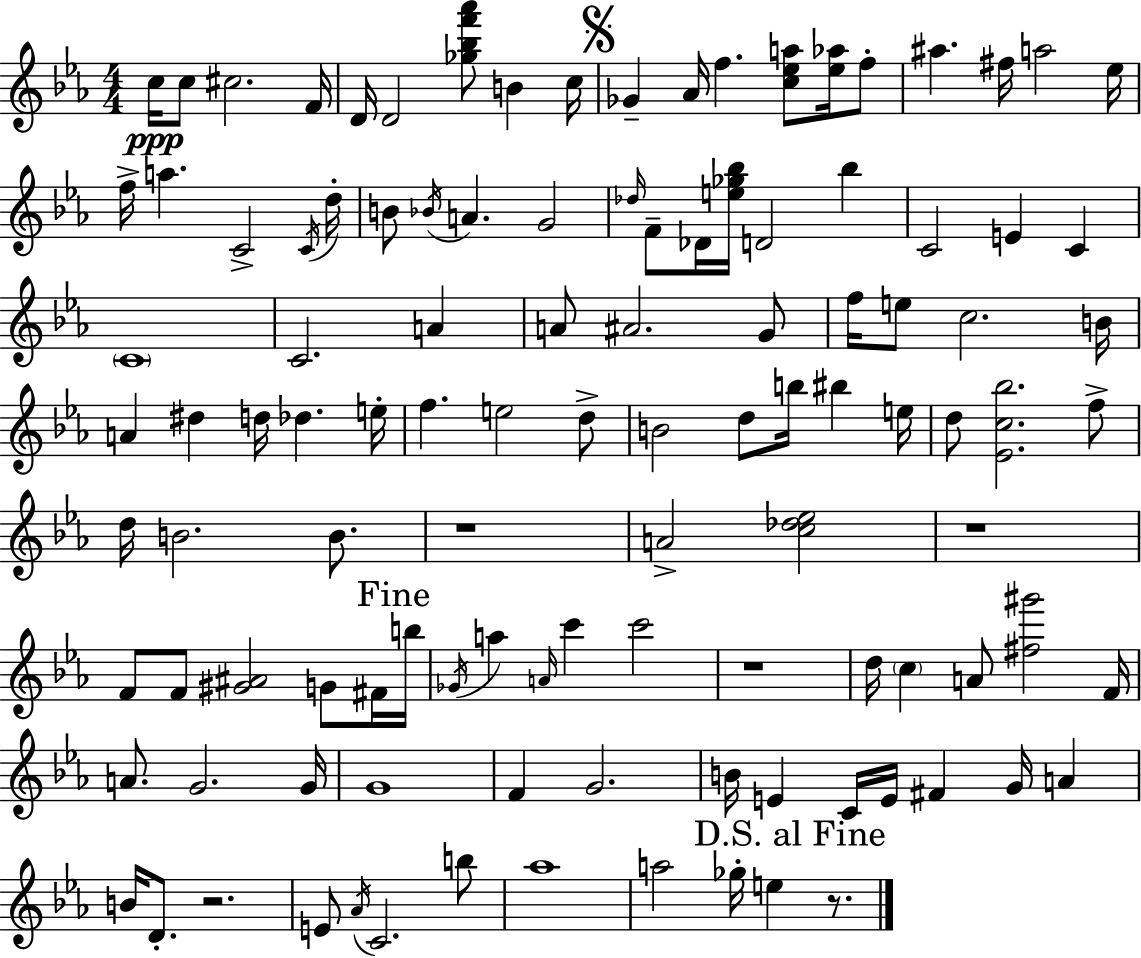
{
  \clef treble
  \numericTimeSignature
  \time 4/4
  \key ees \major
  c''16\ppp c''8 cis''2. f'16 | d'16 d'2 <ges'' bes'' f''' aes'''>8 b'4 c''16 | \mark \markup { \musicglyph "scripts.segno" } ges'4-- aes'16 f''4. <c'' ees'' a''>8 <ees'' aes''>16 f''8-. | ais''4. fis''16 a''2 ees''16 | \break f''16-> a''4. c'2-> \acciaccatura { c'16 } d''16-. | b'8 \acciaccatura { bes'16 } a'4. g'2 | \grace { des''16 } f'8-- des'16 <e'' ges'' bes''>16 d'2 bes''4 | c'2 e'4 c'4 | \break \parenthesize c'1 | c'2. a'4 | a'8 ais'2. g'8 | f''16 e''8 c''2. b'16 | \break a'4 dis''4 d''16 des''4. e''16-. | f''4. e''2 d''8-> | b'2 d''8 b''16 bis''4 e''16 | d''8 <ees' c'' bes''>2. f''8-> | \break d''16 b'2. b'8. | r1 | a'2-> <c'' des'' ees''>2 | r1 | \break f'8 f'8 <gis' ais'>2 g'8 fis'16 b''16 | \once \override Score.RehearsalMark.break-visibility = #begin-of-line-invisible \once \override Score.RehearsalMark.self-alignment-X = #RIGHT \mark "Fine" \acciaccatura { ges'16 } a''4 \grace { a'16 } c'''4 c'''2 | r1 | d''16 \parenthesize c''4 a'8 <fis'' gis'''>2 f'16 | \break a'8. g'2. g'16 | g'1 | f'4 g'2. | b'16 e'4 c'16 e'16 fis'4 g'16 a'4 | \break b'16 d'8.-. r2. | e'8 \acciaccatura { aes'16 } c'2. b''8 | aes''1 | a''2 ges''16-. e''4 r8. | \break \once \override Score.RehearsalMark.break-visibility = #begin-of-line-invisible \once \override Score.RehearsalMark.self-alignment-X = #RIGHT \mark "D.S. al Fine" \bar "|."
}